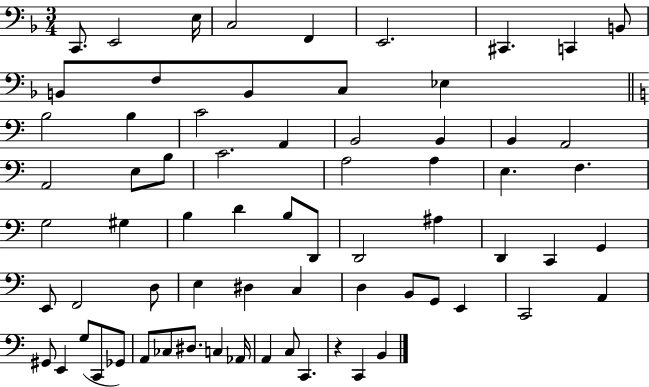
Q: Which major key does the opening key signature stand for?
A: F major